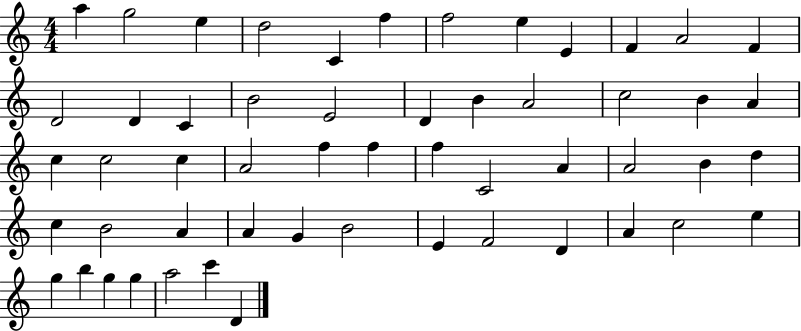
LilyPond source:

{
  \clef treble
  \numericTimeSignature
  \time 4/4
  \key c \major
  a''4 g''2 e''4 | d''2 c'4 f''4 | f''2 e''4 e'4 | f'4 a'2 f'4 | \break d'2 d'4 c'4 | b'2 e'2 | d'4 b'4 a'2 | c''2 b'4 a'4 | \break c''4 c''2 c''4 | a'2 f''4 f''4 | f''4 c'2 a'4 | a'2 b'4 d''4 | \break c''4 b'2 a'4 | a'4 g'4 b'2 | e'4 f'2 d'4 | a'4 c''2 e''4 | \break g''4 b''4 g''4 g''4 | a''2 c'''4 d'4 | \bar "|."
}